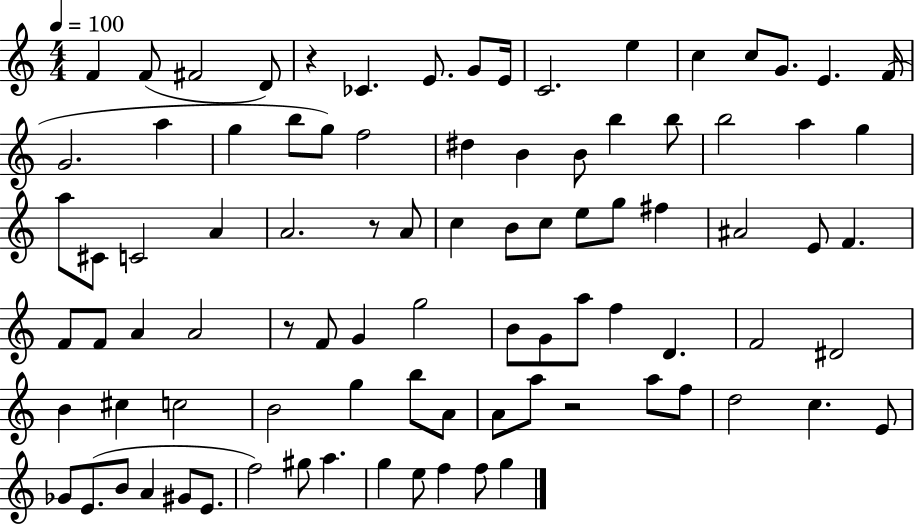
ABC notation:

X:1
T:
M:4/4
L:1/8
Q:1/4=100
K:C
F2 (F ^F4 D) | z2 _C3 E3/2 G E/2 | C6 e2 | c2 c G3/2 E3 (F/2 |
G6 a2 | g2 b g) f4 | ^d2 B2 B b2 b | b4 a2 g2 |
a ^C =C4 A2 | A6 z A | c2 B c e g ^f2 | ^A4 E F3 |
F F A2 A4 | z F G2 g4 | B G a f2 D3 | F4 ^D4 |
B2 ^c2 =c4 | B4 g2 b A | A a z4 a f | d4 c3 E |
_G (E3/2 B A2 ^G E3/2 | f4) ^g a3 | g2 e f2 f g2 |]